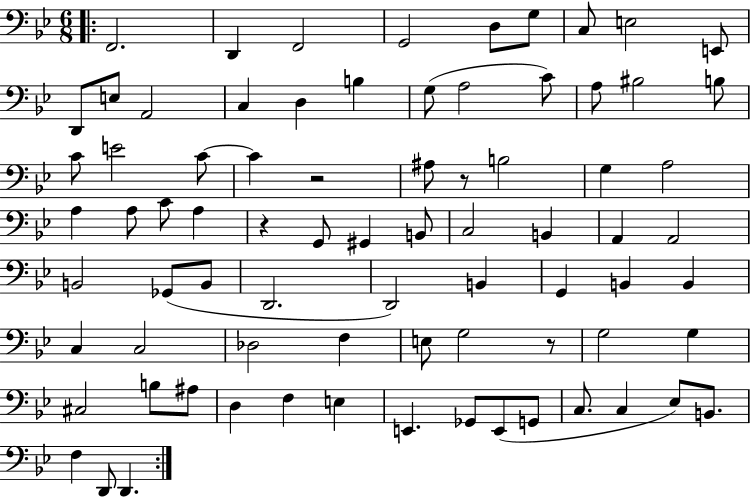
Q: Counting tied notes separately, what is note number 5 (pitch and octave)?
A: D3